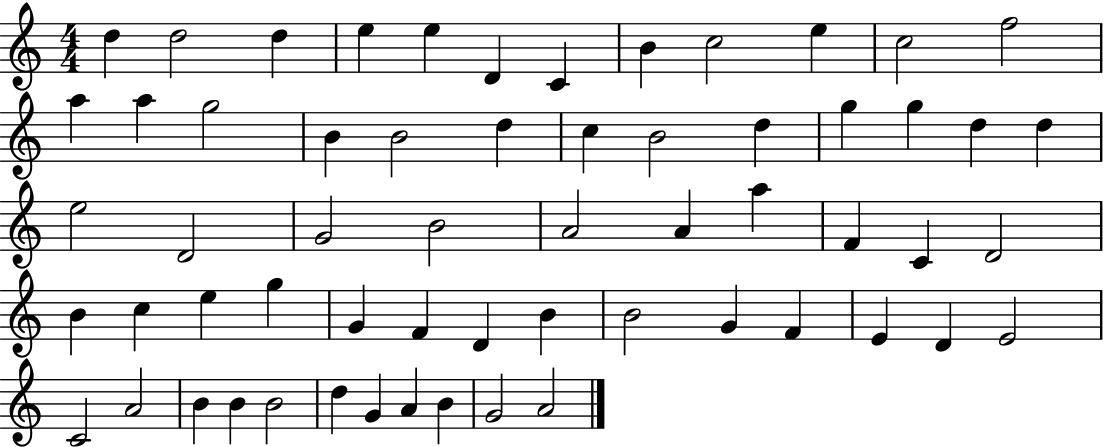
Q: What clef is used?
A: treble